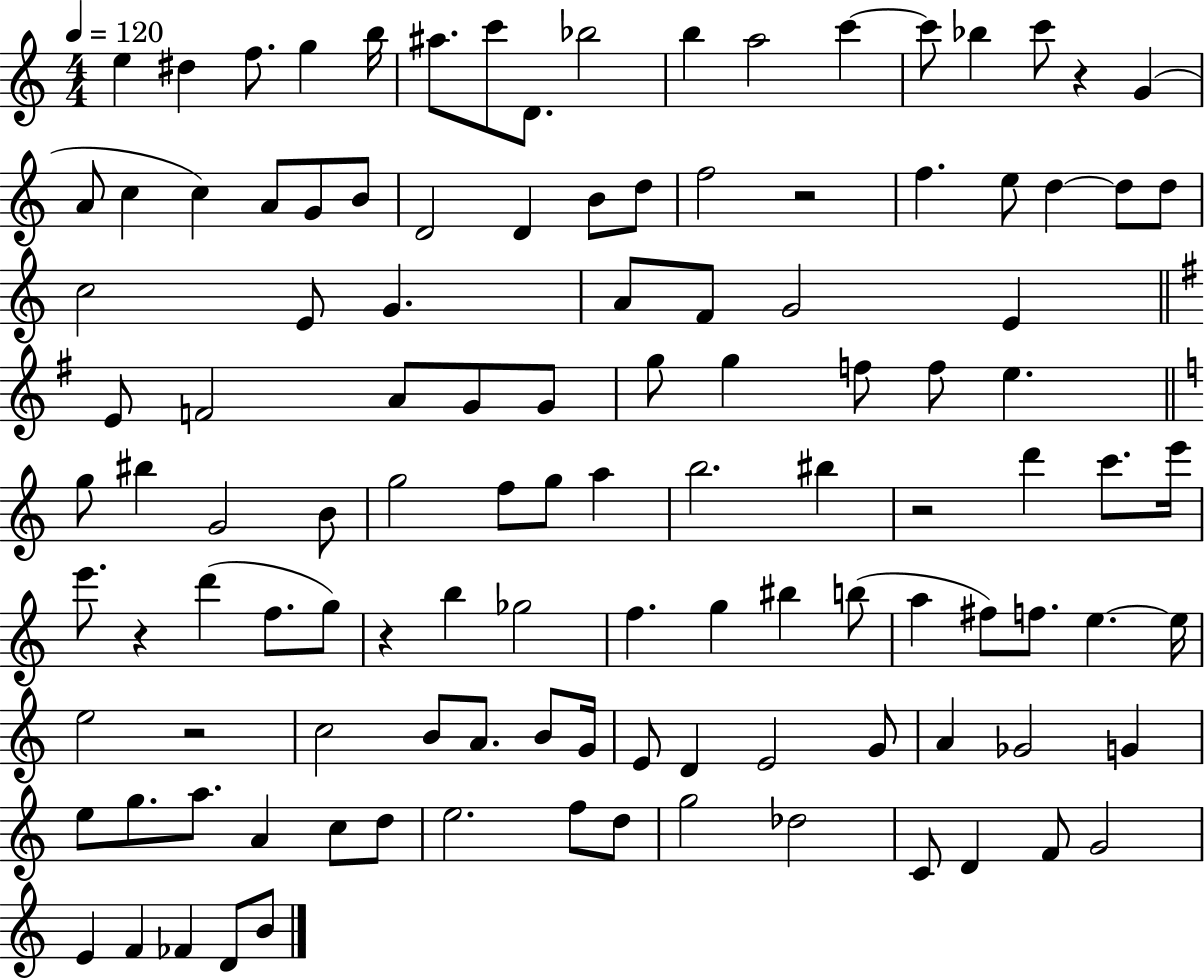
X:1
T:
M:4/4
L:1/8
Q:1/4=120
K:C
e2 ^d2 f3/2 g2 b/2 | ^a3/2 c' D3/2 _b4 | b2 a4 c'2- | c' _b2 c' z2 (G2 |
A c2 c2) A G B | D4 D2 B d | f4 z4 | f3 e d2- d d |
c4 E G3 | A F G4 E2 ||
K:G
E =F4 A G G | g g2 =f =f e3 ||
K:C
g ^b2 G4 =B | g4 f g a2 | b6 ^b2 | z4 d'2 c'3/2 e'/2 |
e'3/2 z2 (d'2 f3/2 g) | z2 b2 _g4 | f3 g2 ^b2 (=b | a2 ^f) =f3/2 e3- e/2 |
e4 z4 | c4 B A3/2 B G/2 | E D2 E4 G | A2 _G4 =G2 |
e g3/2 a3/2 A2 c d | e6 f d | g4 _d4 | C D2 F G4 |
E2 F2 _F2 D B |]